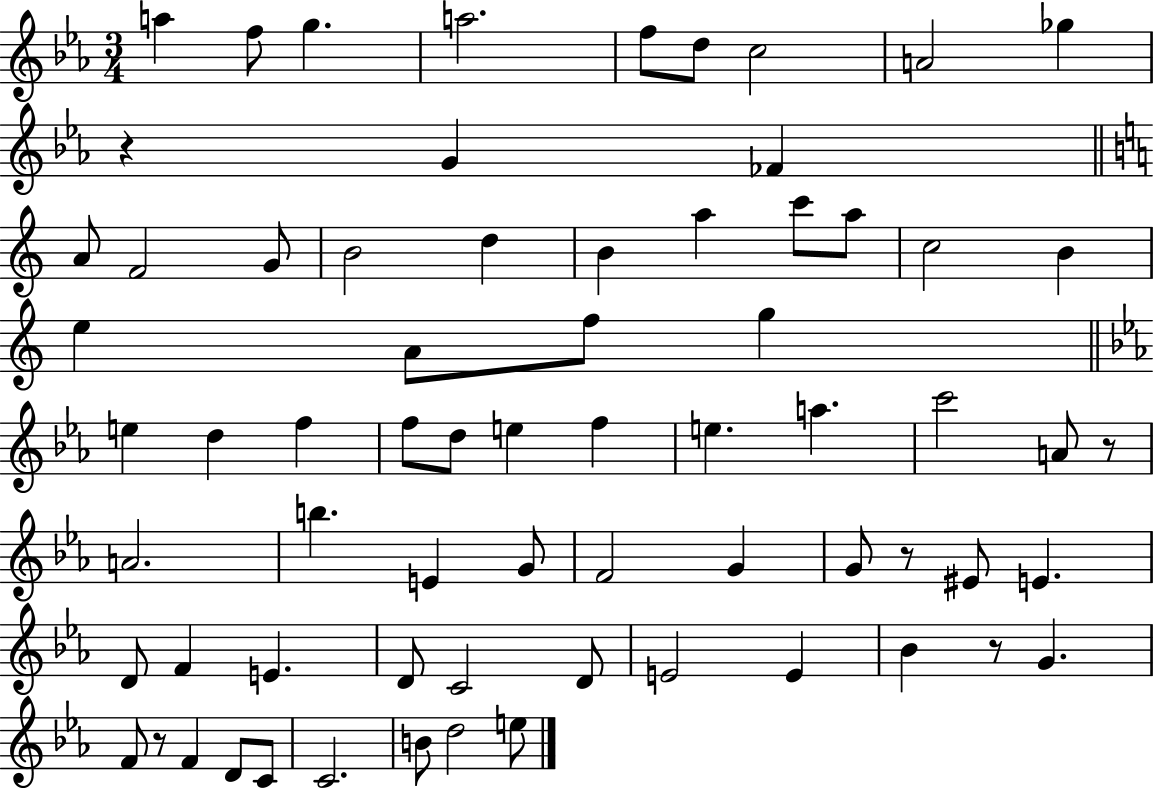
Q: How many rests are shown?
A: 5